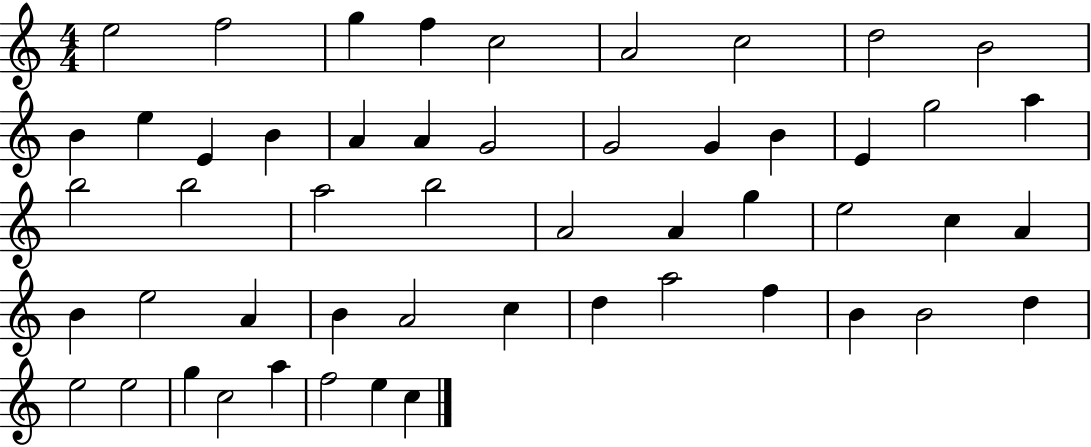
E5/h F5/h G5/q F5/q C5/h A4/h C5/h D5/h B4/h B4/q E5/q E4/q B4/q A4/q A4/q G4/h G4/h G4/q B4/q E4/q G5/h A5/q B5/h B5/h A5/h B5/h A4/h A4/q G5/q E5/h C5/q A4/q B4/q E5/h A4/q B4/q A4/h C5/q D5/q A5/h F5/q B4/q B4/h D5/q E5/h E5/h G5/q C5/h A5/q F5/h E5/q C5/q